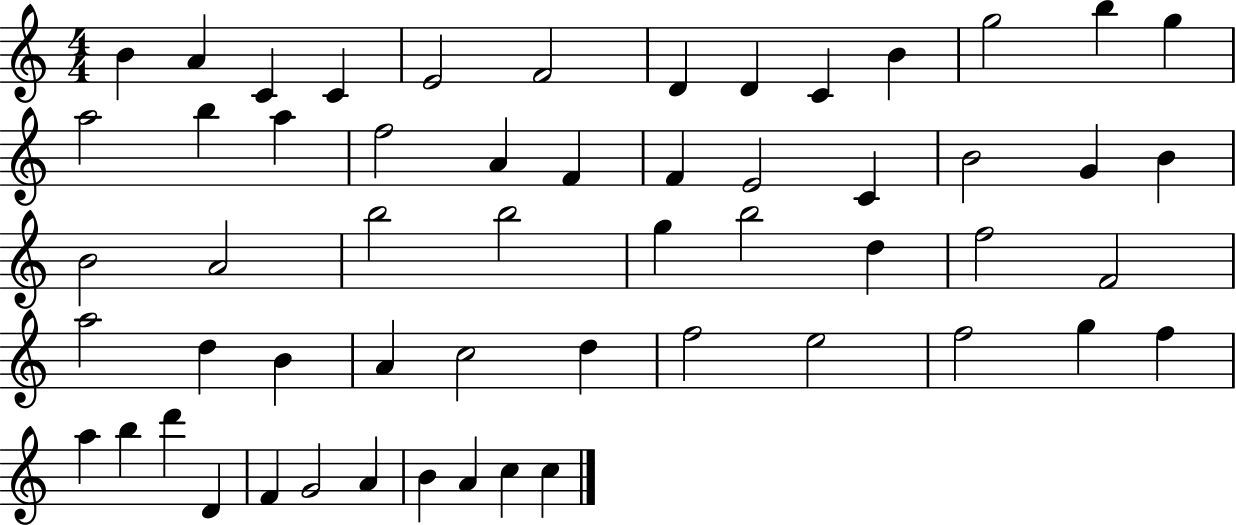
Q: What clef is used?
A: treble